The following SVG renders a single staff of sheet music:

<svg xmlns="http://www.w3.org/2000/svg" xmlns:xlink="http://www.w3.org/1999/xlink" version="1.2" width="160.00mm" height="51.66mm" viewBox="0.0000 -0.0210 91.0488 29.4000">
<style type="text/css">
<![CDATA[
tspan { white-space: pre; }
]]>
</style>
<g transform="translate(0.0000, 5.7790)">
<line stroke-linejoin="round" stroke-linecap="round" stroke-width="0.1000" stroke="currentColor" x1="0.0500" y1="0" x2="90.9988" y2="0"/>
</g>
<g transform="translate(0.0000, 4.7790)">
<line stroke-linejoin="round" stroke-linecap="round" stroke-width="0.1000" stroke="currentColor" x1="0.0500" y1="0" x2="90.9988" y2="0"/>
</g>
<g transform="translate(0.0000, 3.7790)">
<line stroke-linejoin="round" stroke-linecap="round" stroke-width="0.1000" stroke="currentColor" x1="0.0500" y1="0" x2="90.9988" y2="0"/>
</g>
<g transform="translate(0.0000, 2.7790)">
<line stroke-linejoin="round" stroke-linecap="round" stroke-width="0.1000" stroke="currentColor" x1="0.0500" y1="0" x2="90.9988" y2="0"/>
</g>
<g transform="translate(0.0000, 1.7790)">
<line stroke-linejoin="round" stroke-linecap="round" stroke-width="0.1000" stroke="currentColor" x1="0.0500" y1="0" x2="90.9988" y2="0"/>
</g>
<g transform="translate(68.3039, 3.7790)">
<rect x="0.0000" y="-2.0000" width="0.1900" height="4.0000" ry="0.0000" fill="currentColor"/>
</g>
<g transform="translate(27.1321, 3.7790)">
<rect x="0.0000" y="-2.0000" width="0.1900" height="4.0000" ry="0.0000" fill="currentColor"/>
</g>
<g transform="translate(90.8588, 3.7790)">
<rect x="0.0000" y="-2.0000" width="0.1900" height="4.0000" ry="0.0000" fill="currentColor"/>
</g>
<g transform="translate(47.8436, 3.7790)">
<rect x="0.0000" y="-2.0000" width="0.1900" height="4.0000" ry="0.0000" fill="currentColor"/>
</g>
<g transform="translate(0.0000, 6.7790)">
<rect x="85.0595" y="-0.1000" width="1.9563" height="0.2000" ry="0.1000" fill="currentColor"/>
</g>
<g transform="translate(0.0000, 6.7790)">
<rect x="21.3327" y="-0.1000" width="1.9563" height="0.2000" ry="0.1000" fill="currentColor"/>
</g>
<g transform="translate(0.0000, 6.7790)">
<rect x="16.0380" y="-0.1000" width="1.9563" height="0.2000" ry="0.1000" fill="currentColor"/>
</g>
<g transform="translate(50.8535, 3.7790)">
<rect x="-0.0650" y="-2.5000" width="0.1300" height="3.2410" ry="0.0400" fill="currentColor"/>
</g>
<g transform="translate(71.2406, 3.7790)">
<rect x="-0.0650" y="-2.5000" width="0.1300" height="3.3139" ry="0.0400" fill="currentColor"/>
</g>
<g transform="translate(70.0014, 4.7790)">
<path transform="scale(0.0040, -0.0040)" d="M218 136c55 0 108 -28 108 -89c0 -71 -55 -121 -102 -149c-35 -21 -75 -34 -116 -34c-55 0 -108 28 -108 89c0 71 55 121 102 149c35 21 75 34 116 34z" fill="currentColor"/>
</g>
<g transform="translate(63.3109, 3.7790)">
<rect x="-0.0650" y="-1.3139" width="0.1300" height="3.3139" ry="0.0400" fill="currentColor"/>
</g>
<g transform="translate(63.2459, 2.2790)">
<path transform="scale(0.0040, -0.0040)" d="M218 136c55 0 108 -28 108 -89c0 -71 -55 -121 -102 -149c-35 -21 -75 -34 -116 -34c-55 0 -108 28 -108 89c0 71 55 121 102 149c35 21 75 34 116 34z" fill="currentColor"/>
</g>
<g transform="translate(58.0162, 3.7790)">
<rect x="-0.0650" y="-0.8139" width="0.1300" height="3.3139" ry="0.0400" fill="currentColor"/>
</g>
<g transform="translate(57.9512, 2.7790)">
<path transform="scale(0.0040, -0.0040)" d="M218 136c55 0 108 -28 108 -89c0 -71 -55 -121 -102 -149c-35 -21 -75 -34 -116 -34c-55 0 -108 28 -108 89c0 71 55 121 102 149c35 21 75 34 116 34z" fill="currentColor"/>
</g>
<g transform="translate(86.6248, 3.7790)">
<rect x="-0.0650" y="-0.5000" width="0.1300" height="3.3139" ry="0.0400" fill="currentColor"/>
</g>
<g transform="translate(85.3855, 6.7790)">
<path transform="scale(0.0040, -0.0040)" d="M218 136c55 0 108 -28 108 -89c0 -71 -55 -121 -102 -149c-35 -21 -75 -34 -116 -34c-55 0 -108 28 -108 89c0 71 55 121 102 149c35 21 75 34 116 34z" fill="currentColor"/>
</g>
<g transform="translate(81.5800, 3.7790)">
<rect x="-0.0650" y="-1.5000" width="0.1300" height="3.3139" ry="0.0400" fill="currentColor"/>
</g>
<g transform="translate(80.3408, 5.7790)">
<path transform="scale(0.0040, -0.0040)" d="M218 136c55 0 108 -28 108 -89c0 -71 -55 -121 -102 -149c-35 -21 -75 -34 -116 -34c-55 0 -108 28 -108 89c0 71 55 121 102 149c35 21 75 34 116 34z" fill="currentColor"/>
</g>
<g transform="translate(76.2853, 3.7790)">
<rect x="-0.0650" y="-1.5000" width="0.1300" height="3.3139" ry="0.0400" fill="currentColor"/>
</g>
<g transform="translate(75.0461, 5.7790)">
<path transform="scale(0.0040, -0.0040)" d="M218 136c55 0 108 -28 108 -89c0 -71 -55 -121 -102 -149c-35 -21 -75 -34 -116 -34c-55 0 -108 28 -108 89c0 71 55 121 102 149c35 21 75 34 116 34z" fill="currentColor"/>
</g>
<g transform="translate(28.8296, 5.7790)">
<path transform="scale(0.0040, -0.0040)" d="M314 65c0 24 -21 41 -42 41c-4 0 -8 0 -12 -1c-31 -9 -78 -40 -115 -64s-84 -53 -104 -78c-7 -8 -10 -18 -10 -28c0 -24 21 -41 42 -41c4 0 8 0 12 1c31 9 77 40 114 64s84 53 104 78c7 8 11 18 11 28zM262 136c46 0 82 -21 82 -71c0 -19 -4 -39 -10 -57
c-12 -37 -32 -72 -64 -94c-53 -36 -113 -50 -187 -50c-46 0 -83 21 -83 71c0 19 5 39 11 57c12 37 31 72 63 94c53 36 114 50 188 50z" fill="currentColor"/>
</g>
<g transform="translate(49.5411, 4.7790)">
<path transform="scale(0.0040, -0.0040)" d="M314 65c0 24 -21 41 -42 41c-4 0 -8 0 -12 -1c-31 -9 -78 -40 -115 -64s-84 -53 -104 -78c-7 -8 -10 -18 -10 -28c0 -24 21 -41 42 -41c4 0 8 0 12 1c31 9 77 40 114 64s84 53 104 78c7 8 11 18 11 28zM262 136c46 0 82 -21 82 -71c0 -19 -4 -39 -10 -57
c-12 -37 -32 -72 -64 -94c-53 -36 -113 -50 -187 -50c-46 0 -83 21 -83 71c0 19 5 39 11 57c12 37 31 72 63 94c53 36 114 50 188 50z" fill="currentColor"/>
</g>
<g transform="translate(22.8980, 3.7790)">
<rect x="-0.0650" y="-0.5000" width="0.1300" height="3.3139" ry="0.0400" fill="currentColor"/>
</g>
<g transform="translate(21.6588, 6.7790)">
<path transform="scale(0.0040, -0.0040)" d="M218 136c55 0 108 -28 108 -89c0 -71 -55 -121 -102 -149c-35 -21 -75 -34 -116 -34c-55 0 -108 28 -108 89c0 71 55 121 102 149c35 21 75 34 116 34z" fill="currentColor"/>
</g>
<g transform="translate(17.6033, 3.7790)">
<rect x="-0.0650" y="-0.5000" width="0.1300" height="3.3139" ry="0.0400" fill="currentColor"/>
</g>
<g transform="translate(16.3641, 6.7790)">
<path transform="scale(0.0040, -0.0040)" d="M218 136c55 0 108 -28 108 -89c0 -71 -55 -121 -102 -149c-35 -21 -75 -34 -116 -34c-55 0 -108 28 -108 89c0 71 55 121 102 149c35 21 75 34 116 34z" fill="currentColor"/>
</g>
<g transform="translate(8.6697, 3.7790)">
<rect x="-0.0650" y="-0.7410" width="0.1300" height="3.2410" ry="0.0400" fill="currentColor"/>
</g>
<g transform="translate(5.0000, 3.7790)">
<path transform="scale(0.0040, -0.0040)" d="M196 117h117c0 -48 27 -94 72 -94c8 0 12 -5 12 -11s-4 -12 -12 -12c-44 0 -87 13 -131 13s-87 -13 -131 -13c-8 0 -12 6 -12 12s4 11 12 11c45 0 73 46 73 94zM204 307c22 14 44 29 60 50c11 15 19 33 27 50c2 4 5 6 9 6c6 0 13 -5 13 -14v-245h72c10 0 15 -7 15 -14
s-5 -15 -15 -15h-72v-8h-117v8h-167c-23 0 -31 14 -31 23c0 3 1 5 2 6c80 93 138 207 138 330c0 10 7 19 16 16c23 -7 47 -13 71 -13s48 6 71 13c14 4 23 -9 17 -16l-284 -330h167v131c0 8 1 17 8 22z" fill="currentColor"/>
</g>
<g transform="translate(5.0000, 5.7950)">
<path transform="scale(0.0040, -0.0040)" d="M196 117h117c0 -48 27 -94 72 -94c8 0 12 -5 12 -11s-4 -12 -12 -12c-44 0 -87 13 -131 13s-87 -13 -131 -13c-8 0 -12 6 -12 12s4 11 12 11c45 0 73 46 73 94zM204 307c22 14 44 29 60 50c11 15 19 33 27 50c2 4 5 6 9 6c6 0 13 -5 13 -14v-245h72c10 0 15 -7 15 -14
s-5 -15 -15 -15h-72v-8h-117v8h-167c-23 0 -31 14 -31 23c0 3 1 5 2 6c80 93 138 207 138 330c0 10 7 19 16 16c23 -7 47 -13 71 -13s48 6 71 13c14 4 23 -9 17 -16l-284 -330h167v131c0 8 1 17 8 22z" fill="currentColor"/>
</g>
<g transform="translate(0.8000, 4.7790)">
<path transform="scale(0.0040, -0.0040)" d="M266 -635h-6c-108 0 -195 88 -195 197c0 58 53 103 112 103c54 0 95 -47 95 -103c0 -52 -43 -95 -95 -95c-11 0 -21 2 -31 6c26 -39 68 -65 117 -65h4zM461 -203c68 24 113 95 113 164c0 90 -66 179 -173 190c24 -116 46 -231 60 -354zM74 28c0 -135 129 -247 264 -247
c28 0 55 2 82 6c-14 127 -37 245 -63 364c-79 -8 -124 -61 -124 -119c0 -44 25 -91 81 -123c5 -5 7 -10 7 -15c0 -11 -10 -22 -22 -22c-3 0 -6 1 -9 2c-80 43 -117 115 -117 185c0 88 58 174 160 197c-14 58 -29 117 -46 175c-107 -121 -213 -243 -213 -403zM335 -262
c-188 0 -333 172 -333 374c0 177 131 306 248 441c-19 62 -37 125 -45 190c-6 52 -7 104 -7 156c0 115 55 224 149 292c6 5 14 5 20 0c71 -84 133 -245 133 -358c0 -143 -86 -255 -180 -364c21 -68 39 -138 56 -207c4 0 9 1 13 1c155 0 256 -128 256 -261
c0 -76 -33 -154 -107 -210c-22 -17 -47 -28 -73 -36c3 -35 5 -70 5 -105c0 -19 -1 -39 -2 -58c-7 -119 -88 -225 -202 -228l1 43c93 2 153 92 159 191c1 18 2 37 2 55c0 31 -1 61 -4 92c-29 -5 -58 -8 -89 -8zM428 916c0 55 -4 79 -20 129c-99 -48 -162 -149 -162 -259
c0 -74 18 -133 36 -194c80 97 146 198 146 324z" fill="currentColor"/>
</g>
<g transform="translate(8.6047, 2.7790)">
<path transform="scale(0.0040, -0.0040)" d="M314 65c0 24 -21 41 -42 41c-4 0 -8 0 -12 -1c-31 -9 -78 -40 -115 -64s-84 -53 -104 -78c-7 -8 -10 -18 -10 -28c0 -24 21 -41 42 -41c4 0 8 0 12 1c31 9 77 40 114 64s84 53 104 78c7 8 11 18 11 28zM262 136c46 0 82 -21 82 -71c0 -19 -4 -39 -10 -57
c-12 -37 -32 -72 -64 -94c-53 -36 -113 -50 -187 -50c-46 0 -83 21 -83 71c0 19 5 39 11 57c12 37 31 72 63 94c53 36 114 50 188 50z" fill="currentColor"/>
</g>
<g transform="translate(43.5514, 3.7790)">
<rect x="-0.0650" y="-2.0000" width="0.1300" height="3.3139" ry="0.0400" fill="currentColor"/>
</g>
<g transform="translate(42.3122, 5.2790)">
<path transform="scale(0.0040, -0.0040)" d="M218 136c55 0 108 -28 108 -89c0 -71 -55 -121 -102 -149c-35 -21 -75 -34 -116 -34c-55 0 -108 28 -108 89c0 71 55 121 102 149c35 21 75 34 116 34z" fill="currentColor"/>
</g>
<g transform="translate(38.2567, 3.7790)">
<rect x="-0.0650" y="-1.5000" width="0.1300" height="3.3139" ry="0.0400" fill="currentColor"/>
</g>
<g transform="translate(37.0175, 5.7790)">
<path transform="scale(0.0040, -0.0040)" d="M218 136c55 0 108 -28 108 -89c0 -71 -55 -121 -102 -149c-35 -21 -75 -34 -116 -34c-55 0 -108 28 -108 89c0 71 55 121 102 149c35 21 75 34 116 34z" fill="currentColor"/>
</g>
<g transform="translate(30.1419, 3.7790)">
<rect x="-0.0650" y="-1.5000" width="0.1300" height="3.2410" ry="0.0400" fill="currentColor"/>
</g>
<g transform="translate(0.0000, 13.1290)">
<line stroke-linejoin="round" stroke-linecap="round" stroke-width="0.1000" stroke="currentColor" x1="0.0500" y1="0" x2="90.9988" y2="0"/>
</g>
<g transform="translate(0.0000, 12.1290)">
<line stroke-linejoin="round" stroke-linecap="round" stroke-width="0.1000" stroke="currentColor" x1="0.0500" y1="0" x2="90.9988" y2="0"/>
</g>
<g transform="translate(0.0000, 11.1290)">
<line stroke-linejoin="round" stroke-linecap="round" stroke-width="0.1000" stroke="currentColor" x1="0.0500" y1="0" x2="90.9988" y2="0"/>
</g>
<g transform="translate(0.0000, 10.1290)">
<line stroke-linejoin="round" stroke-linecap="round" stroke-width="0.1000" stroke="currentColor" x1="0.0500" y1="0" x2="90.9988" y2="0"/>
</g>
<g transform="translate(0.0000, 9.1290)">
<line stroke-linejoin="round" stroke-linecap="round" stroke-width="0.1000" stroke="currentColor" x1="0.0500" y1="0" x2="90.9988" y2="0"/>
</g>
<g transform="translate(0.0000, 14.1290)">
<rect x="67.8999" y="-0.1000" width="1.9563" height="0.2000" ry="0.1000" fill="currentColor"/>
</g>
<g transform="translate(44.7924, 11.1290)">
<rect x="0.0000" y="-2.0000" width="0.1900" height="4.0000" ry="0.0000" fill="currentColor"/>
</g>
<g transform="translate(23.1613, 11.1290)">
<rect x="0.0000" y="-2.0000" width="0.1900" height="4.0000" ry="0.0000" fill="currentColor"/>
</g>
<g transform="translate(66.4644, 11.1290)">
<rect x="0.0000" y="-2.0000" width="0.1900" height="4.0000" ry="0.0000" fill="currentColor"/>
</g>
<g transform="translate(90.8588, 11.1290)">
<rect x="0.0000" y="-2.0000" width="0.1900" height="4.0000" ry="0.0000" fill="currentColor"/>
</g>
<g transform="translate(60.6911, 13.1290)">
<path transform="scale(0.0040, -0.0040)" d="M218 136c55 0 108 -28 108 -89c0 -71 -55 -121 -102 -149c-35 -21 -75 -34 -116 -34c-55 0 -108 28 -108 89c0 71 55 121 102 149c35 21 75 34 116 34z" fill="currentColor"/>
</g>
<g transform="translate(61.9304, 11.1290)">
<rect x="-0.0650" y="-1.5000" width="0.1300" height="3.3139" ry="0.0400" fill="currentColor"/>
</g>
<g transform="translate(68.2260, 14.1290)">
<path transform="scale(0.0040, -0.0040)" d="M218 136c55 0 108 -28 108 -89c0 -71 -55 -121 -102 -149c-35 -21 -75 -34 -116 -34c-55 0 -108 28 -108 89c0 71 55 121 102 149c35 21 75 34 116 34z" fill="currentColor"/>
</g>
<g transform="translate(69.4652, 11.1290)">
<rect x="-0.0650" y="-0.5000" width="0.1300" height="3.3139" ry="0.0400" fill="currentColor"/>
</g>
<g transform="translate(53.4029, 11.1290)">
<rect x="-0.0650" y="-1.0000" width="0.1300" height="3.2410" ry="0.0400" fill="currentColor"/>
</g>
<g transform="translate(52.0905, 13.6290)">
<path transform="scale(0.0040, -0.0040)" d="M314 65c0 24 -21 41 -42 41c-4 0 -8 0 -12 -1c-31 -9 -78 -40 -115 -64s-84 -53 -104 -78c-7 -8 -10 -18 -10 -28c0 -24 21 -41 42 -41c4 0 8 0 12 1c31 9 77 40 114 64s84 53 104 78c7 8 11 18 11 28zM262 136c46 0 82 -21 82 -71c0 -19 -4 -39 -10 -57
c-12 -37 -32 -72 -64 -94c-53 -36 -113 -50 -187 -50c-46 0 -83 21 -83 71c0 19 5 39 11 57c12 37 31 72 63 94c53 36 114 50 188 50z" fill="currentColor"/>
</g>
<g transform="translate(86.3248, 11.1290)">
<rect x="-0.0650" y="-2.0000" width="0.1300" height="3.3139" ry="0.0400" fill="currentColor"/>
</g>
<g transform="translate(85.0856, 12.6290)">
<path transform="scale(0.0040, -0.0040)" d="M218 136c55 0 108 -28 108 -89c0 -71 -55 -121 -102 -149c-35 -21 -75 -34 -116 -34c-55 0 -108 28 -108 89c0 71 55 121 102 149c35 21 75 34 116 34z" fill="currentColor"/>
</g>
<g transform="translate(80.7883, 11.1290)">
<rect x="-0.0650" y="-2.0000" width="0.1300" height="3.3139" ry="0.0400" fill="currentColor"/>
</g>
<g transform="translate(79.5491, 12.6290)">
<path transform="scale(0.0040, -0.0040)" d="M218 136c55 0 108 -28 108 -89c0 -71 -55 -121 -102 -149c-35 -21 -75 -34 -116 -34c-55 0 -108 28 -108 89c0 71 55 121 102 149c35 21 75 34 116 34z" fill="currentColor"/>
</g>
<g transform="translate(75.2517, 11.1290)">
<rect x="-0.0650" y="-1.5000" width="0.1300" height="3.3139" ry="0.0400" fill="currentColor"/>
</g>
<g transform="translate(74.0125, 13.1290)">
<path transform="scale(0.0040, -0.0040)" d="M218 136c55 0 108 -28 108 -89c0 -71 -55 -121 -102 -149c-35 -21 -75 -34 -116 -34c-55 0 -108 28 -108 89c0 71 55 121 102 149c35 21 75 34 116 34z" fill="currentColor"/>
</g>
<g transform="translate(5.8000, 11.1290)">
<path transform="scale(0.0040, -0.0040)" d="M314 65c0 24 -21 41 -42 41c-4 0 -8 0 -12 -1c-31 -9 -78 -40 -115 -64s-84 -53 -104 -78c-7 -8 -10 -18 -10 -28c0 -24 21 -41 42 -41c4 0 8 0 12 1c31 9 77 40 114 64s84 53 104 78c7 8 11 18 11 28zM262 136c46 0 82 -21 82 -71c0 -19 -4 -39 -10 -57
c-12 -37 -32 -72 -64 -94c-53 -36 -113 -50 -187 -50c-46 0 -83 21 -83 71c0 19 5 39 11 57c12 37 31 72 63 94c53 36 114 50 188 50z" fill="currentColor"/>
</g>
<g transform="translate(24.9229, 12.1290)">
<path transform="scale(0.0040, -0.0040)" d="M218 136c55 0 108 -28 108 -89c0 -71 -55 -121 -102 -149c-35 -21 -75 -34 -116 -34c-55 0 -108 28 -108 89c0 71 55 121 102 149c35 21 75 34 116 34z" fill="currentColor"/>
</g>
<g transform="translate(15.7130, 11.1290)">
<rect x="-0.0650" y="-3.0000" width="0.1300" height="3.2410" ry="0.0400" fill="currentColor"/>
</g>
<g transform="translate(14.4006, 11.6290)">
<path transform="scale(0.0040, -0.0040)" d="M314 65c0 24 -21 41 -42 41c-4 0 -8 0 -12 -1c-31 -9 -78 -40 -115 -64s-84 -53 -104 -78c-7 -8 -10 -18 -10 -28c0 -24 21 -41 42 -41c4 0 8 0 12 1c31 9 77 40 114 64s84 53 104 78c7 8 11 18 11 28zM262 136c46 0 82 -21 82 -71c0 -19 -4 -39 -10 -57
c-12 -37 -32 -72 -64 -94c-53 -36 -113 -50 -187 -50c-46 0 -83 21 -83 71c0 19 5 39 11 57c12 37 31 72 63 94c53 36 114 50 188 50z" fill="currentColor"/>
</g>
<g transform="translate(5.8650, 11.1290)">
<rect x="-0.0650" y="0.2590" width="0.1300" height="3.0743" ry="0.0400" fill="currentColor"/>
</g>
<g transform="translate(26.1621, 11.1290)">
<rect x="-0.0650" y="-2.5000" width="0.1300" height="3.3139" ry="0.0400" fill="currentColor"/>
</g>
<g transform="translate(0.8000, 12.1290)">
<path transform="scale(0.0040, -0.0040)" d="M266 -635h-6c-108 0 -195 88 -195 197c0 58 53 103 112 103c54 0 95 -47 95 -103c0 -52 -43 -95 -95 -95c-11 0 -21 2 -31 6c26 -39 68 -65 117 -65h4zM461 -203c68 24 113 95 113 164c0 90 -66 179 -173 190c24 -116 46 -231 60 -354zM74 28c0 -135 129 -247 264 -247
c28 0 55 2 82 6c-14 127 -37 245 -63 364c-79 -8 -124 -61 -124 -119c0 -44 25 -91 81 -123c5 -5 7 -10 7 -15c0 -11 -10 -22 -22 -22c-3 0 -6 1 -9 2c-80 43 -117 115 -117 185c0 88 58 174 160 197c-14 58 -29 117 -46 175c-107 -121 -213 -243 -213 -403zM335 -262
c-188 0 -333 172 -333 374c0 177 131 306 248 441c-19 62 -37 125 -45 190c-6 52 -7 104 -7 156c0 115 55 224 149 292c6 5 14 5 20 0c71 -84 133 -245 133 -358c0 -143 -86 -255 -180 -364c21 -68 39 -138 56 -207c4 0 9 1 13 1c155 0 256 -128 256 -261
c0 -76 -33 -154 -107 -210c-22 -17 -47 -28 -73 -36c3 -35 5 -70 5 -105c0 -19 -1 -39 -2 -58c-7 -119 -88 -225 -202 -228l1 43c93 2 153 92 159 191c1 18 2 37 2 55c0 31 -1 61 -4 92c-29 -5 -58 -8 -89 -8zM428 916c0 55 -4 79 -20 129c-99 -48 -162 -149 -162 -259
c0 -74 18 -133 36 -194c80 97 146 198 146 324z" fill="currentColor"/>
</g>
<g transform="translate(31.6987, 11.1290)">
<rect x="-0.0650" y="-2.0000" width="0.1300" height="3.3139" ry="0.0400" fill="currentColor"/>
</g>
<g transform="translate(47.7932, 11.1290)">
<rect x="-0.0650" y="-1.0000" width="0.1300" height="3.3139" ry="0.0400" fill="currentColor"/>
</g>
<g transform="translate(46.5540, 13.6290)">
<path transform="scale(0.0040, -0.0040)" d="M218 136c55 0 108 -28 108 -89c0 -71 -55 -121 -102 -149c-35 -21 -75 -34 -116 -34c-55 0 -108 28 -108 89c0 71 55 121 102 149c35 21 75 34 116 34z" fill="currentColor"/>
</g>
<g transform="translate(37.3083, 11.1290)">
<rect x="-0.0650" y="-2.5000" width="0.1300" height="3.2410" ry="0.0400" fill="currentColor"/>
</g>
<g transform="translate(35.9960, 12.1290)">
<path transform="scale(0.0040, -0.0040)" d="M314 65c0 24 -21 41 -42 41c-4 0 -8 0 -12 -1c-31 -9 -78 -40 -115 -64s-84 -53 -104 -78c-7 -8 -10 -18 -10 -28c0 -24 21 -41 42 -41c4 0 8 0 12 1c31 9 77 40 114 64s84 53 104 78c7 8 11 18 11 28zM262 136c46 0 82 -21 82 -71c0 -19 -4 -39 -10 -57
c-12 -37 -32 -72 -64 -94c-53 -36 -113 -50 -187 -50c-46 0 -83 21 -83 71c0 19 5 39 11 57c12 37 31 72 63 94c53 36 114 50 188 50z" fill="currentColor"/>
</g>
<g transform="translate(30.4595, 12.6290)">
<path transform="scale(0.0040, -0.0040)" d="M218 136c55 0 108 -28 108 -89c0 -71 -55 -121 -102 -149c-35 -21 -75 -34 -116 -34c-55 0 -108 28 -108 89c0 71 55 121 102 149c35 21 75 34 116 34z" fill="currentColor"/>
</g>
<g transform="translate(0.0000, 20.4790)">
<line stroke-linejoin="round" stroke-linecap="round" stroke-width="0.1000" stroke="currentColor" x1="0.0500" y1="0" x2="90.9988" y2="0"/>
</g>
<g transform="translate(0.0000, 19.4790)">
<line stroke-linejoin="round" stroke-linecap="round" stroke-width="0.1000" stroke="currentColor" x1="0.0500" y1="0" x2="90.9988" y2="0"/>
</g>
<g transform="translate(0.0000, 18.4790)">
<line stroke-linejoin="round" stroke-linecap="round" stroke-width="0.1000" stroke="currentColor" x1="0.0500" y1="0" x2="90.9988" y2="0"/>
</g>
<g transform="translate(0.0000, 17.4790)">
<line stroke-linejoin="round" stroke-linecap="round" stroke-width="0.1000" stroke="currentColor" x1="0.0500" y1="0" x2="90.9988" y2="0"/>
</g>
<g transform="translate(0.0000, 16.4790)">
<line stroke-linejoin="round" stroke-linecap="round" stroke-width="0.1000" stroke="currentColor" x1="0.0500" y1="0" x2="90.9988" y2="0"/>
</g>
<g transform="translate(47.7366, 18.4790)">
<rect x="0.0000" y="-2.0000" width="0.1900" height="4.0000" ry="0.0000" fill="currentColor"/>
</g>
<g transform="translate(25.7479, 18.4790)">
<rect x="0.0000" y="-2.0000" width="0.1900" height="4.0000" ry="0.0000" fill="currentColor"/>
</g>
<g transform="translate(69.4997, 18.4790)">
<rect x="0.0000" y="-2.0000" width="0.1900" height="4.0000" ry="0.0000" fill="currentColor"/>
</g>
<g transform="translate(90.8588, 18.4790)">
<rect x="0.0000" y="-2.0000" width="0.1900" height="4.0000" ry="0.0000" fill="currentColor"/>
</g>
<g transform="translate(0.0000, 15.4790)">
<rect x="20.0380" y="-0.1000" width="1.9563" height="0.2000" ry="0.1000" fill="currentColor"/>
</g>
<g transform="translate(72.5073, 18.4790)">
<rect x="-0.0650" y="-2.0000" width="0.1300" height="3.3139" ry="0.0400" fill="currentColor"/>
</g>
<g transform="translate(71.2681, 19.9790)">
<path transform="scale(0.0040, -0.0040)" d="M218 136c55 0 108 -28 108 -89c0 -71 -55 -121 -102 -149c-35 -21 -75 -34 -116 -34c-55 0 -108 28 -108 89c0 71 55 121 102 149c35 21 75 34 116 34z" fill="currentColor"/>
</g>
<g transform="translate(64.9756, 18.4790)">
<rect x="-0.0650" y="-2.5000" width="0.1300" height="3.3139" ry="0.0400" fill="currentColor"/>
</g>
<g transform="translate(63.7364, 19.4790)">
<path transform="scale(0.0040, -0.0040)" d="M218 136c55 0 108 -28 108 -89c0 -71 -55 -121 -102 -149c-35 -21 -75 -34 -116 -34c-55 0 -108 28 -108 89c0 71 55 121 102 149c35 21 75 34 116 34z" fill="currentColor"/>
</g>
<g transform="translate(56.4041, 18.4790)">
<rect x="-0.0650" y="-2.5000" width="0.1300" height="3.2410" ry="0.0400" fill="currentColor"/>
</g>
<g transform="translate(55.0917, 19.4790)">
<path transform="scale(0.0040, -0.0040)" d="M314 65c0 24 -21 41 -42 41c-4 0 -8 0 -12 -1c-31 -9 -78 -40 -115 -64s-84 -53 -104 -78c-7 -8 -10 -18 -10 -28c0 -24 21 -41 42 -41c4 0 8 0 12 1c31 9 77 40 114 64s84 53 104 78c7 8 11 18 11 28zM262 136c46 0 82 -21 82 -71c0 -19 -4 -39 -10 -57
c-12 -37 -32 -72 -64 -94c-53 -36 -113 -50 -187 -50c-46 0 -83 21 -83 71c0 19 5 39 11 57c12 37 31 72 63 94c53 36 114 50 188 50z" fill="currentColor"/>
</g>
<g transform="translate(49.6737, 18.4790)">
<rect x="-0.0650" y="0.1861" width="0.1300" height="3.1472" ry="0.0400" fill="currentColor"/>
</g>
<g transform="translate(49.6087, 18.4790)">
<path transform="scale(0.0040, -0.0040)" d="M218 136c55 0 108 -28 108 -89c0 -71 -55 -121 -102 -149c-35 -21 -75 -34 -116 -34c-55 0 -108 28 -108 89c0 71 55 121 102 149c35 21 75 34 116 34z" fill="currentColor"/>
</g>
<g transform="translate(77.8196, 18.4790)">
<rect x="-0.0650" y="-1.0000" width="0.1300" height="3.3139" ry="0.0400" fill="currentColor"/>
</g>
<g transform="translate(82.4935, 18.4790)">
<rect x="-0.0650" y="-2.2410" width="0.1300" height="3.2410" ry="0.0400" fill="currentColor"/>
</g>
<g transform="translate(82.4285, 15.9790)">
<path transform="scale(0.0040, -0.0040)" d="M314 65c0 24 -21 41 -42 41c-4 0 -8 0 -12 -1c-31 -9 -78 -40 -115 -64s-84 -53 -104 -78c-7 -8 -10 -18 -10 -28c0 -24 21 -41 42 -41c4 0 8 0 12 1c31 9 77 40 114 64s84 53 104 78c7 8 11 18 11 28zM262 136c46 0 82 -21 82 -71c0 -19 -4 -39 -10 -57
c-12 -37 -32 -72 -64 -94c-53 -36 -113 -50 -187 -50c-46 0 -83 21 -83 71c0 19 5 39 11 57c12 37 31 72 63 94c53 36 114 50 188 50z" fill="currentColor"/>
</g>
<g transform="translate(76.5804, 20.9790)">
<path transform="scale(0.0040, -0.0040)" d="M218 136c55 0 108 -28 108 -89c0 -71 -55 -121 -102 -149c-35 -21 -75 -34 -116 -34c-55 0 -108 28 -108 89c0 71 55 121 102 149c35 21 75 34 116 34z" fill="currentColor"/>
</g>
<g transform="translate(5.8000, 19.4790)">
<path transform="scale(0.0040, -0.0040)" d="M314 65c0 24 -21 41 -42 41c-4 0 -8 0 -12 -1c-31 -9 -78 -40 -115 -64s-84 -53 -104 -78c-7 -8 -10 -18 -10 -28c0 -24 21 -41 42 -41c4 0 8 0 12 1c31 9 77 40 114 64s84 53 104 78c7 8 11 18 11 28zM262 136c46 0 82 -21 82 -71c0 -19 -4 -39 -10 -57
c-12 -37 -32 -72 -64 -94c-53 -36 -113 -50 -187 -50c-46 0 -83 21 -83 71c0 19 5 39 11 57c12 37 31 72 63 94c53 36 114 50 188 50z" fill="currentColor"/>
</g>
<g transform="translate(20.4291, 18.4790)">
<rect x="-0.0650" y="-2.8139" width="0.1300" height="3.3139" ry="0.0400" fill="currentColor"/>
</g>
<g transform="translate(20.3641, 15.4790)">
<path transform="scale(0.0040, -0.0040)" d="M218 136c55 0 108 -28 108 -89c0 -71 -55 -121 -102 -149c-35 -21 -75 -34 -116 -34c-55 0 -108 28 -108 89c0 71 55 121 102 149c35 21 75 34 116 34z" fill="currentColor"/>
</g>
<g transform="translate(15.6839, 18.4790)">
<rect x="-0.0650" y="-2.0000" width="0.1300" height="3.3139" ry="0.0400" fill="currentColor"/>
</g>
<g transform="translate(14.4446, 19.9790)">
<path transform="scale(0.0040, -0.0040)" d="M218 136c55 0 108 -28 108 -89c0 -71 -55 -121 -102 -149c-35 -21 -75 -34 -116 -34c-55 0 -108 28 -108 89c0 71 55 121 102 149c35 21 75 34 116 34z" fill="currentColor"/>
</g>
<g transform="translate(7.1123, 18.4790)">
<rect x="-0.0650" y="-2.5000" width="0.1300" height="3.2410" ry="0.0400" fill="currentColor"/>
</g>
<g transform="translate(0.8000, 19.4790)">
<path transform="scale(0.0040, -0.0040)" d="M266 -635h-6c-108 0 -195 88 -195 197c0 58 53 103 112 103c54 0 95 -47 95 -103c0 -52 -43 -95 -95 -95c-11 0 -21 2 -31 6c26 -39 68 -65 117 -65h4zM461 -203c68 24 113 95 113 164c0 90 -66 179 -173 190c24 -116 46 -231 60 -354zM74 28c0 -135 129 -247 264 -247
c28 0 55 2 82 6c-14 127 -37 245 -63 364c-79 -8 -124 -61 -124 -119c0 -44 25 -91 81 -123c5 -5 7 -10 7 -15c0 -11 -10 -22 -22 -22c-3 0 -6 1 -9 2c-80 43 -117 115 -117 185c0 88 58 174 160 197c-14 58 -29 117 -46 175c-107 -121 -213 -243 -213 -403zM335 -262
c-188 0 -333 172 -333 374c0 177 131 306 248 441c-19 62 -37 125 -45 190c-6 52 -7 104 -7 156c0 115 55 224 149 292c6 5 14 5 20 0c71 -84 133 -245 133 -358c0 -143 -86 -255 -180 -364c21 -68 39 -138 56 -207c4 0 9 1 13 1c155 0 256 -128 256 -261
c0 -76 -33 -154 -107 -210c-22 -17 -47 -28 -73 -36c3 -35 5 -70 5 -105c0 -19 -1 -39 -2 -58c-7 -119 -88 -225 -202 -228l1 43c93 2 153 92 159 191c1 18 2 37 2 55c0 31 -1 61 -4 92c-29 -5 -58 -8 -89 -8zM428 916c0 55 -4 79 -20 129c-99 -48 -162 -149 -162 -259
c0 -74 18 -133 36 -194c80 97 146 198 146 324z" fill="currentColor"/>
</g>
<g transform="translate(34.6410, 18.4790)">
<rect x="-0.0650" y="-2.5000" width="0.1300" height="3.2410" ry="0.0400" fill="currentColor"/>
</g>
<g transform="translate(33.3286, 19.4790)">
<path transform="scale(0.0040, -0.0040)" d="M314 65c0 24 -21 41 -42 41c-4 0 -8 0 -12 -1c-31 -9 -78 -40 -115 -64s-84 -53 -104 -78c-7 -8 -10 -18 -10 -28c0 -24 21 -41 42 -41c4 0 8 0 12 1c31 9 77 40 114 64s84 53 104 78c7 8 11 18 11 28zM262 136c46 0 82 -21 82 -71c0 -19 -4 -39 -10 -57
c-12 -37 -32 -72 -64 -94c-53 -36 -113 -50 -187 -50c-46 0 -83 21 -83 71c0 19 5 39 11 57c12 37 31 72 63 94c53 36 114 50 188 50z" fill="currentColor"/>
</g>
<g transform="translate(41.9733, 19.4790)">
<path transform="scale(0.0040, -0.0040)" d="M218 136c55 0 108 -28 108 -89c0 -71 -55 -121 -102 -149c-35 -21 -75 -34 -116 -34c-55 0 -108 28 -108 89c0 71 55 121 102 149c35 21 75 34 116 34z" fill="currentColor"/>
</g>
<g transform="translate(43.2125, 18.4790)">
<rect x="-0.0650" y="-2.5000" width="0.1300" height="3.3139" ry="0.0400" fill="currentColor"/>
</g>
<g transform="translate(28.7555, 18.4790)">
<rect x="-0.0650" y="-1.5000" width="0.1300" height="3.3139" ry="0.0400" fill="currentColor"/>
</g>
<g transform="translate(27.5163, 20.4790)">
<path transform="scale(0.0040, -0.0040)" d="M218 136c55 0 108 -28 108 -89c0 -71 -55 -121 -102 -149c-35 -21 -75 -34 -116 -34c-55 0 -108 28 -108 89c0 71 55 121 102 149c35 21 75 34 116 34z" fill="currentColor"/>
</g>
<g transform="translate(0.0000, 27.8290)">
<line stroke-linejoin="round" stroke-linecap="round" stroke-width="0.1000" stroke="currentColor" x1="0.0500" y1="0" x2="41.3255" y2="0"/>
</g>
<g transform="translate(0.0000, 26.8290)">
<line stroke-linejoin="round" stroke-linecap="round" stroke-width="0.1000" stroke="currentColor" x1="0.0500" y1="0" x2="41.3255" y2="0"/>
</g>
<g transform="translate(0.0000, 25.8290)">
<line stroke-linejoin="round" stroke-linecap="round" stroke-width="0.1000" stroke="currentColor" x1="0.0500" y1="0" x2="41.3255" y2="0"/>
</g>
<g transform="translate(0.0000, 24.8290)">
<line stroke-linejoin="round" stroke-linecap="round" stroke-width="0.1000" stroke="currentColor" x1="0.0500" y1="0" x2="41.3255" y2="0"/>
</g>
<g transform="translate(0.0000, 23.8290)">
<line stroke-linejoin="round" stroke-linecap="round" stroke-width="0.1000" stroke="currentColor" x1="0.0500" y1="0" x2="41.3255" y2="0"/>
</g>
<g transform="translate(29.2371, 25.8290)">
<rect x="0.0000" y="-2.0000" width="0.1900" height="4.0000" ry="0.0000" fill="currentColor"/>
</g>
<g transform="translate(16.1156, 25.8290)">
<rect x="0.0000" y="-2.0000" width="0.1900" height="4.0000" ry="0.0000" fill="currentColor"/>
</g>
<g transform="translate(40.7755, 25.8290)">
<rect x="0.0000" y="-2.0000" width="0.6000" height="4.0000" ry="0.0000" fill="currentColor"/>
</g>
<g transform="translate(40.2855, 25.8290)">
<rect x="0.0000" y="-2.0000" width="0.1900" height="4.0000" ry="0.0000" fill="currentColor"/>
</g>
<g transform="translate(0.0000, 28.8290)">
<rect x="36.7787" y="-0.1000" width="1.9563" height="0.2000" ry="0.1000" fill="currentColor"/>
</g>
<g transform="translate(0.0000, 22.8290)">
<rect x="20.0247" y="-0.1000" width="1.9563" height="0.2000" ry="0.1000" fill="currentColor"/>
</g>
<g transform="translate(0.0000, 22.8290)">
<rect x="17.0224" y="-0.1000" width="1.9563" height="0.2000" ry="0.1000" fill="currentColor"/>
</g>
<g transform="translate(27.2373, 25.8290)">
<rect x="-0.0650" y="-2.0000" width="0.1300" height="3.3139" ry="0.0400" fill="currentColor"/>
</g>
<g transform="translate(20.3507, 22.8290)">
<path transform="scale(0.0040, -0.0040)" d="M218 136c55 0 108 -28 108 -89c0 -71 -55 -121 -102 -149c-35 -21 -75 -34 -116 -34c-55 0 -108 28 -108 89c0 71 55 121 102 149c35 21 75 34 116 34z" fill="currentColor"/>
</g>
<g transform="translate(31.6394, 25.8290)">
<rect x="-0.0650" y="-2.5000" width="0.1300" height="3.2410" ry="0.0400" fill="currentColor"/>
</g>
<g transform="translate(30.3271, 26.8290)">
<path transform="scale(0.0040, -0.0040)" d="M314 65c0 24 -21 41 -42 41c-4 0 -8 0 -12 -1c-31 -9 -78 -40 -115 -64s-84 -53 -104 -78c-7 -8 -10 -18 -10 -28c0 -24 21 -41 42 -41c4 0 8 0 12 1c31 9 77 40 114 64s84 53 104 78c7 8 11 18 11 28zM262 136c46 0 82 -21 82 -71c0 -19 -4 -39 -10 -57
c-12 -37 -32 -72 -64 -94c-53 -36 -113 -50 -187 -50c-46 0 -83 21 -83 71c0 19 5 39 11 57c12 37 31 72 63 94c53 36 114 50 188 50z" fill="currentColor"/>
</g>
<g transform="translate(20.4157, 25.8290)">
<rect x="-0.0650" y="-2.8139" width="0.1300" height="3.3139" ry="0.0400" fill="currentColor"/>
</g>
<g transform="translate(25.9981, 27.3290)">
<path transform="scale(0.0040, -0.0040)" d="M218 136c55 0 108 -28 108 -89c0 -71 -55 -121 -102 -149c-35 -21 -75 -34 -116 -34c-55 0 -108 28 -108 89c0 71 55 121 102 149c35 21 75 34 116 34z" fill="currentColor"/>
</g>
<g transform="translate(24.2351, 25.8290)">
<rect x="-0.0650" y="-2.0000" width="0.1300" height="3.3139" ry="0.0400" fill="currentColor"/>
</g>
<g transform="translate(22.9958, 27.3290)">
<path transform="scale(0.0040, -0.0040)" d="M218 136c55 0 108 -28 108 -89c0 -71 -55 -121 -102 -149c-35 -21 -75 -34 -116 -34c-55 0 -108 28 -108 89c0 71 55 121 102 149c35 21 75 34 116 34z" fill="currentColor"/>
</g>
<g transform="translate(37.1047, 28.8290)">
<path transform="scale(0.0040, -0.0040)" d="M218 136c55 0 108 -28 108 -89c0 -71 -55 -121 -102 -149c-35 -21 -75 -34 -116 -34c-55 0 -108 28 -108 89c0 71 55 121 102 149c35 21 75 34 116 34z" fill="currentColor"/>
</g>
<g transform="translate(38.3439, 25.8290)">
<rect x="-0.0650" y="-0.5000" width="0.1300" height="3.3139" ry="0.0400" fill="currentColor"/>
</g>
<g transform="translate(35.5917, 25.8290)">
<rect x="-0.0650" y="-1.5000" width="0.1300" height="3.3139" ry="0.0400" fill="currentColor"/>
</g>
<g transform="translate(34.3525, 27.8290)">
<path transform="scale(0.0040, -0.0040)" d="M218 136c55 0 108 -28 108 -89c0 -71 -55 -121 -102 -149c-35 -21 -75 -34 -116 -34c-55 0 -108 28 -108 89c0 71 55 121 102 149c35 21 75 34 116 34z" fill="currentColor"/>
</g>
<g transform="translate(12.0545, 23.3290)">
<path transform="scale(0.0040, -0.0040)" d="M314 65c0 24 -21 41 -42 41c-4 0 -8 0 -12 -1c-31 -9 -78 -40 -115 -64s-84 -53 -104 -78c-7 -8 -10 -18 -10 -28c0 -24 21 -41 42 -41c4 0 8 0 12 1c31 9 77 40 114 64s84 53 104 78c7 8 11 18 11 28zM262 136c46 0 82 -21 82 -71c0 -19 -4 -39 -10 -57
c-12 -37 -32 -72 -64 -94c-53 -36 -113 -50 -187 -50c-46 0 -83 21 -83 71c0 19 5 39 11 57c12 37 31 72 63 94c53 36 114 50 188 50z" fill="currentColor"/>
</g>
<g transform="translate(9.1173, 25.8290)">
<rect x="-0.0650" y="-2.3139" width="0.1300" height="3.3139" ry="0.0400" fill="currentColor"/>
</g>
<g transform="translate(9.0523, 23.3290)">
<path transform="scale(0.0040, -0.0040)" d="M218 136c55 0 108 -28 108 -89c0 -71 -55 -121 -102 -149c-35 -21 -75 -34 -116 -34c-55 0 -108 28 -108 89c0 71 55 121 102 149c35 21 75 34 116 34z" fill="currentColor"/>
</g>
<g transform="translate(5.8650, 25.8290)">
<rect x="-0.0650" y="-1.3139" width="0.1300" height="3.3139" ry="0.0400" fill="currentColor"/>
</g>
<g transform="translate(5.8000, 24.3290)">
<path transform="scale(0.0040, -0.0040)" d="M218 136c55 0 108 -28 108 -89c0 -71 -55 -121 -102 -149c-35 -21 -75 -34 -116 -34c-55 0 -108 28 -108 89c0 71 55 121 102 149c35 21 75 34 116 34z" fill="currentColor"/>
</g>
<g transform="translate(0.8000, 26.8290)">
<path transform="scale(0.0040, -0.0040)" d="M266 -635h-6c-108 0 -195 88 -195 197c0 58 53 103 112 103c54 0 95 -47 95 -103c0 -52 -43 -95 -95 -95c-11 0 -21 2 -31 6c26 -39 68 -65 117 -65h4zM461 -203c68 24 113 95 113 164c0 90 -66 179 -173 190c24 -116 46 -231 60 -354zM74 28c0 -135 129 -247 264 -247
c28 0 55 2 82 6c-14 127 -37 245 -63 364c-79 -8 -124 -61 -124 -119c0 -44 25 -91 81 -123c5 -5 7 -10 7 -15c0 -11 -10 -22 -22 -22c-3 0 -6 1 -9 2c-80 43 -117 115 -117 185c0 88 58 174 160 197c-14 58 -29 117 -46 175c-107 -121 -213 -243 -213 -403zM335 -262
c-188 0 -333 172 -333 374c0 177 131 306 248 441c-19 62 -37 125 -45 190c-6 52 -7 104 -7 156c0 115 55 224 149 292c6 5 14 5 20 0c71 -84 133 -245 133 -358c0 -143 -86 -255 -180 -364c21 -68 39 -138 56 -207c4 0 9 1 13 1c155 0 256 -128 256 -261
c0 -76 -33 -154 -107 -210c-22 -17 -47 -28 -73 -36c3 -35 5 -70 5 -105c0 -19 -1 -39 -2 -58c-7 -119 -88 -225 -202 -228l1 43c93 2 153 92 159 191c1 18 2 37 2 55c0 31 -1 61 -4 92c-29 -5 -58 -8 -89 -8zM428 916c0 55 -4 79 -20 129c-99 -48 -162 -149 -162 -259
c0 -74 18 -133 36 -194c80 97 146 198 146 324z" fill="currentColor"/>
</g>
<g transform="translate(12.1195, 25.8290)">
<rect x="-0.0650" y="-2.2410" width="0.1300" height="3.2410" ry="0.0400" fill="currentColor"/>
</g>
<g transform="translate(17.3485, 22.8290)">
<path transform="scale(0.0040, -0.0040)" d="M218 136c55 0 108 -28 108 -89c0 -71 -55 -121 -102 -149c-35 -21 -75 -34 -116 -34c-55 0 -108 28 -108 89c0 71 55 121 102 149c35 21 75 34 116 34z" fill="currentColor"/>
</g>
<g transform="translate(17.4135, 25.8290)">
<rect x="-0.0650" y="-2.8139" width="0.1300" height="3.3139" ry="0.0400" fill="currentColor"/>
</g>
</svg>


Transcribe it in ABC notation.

X:1
T:
M:4/4
L:1/8
K:C
d4 C2 C2 | E4 E2 F2 | G4 d2 e2 | G2 E2 E2 C2 |
B4 A4 | G2 F2 G4 | D2 D4 E2 | C2 E2 F2 F2 |
G4 F2 a2 | E2 G4 G2 | B2 G4 G2 | F2 D2 g4 |
e2 g2 g4 | a2 a2 F2 F2 | G4 E2 C2 |]